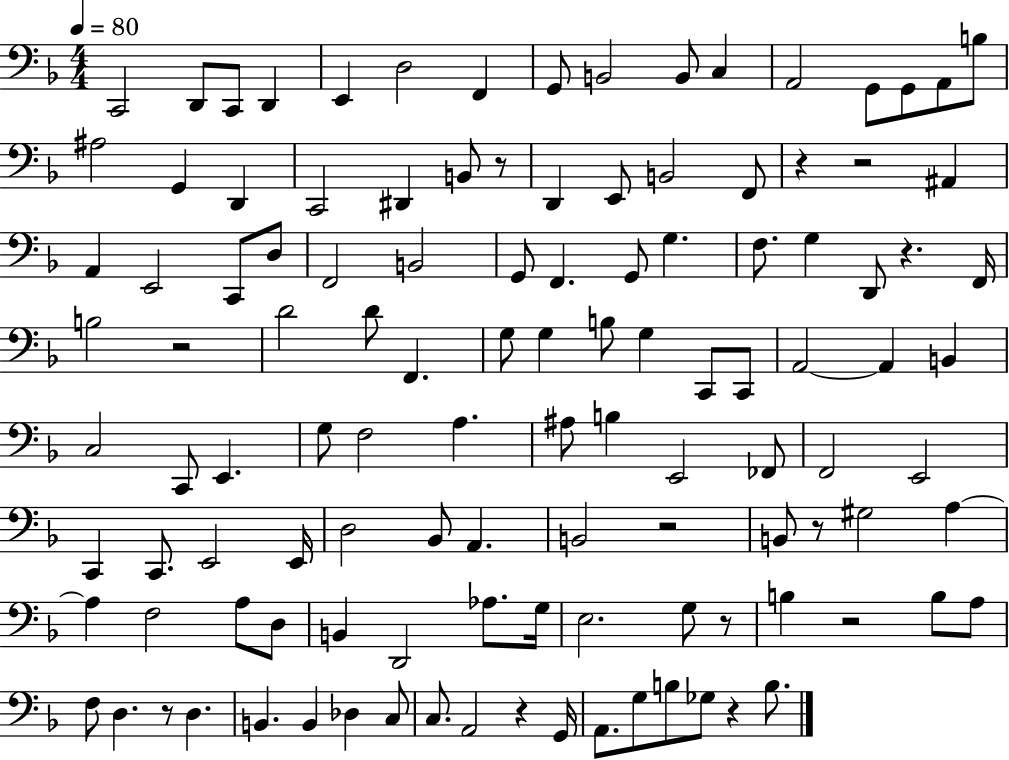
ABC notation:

X:1
T:
M:4/4
L:1/8
Q:1/4=80
K:F clef=bass
C,,4 D,, C,, D,,2 | E,,2 D,4 F,,2 | G,, =B,,4 =B,, C,2 | A,,4 G,, G,, A,, =B, |
^A,4 G,,2 D,,2 | C,,4 ^D,,2 =B,, z | D,,2 E,, =B,,4 F,, | z2 z4 ^A,,2 |
A,,2 E,,4 C,, D, | F,,4 =B,,4 | G,, F,,3 G,, G,3 | F,3/2 G,2 D,, z3 F,,/2 |
=B,4 z4 | D4 D F,,3 | G, G,2 =B, G,2 C,, C,, | A,,4- A,,2 =B,,2 |
C,4 C,, E,,3 | G, F,4 A,3 | ^A, =B,2 E,,4 _F,, | F,,4 E,,4 |
C,,2 C,,3/2 E,,4 E,,/2 | D,4 B,, A,,3 | =B,,4 z4 | =B,, z ^G,4 A,2- |
A,2 F,4 A, D, | =B,,2 D,,4 _A,3/2 G,/2 | E,6 G, z | =B,2 z4 =B, A, |
F, D,3 z D,3 | =B,,3 =B,,2 _D,2 C, | C,3/2 A,,4 z2 G,,/2 | A,,3/2 G, =B, _G, z2 =B,3/2 |]